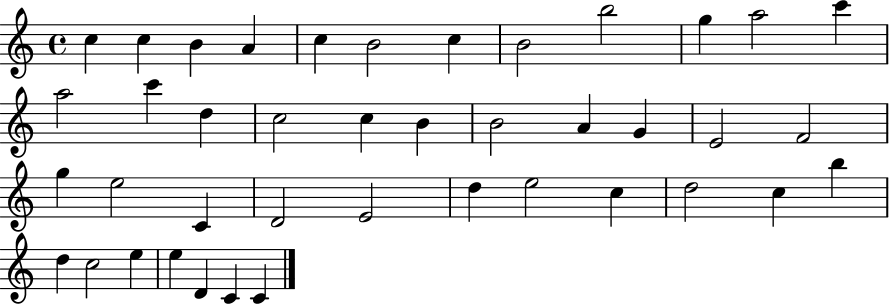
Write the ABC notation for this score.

X:1
T:
M:C
L:1/8
K:C
c2 c2 B2 A2 | c2 B4 c2 | B4 b4 | g2 a4 c'2 |
a4 c'2 d2 | c4 c2 B2 | B4 A2 G2 | E4 F4 |
g2 e4 C2 | D4 E4 | d2 e4 c2 | d4 c2 b2 |
d2 c4 e2 | e2 D2 C2 C2 |]